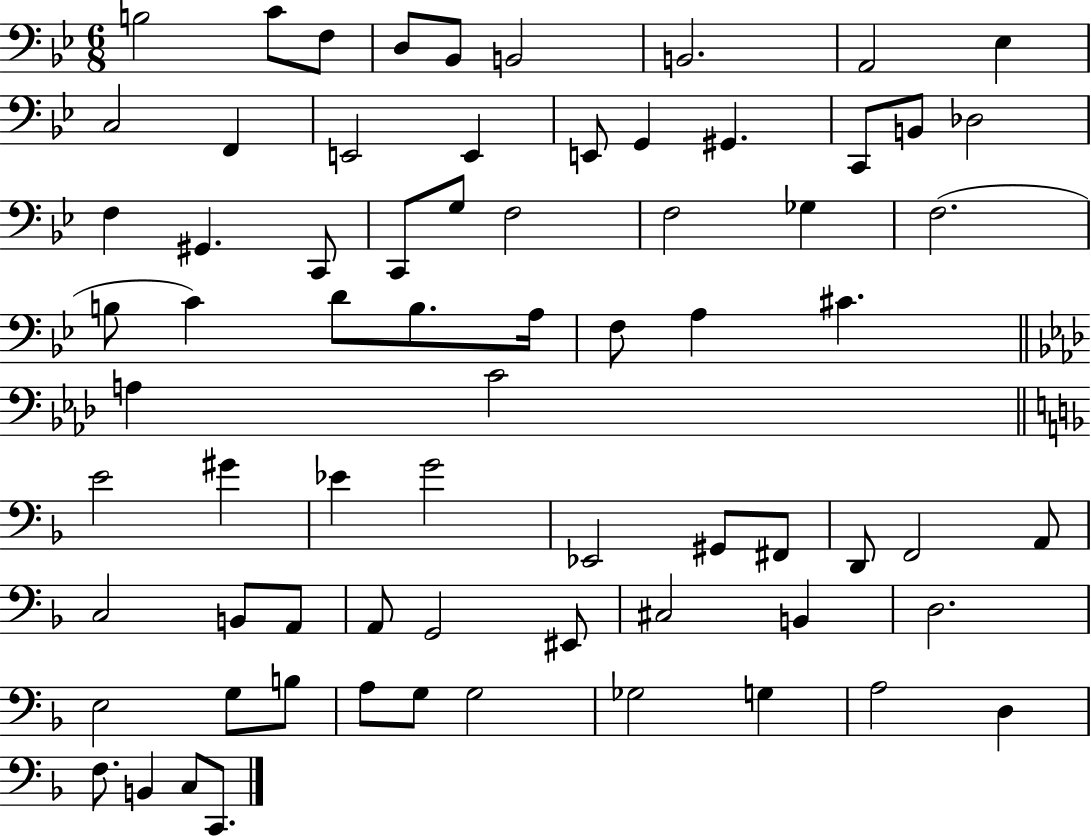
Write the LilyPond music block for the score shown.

{
  \clef bass
  \numericTimeSignature
  \time 6/8
  \key bes \major
  b2 c'8 f8 | d8 bes,8 b,2 | b,2. | a,2 ees4 | \break c2 f,4 | e,2 e,4 | e,8 g,4 gis,4. | c,8 b,8 des2 | \break f4 gis,4. c,8 | c,8 g8 f2 | f2 ges4 | f2.( | \break b8 c'4) d'8 b8. a16 | f8 a4 cis'4. | \bar "||" \break \key f \minor a4 c'2 | \bar "||" \break \key f \major e'2 gis'4 | ees'4 g'2 | ees,2 gis,8 fis,8 | d,8 f,2 a,8 | \break c2 b,8 a,8 | a,8 g,2 eis,8 | cis2 b,4 | d2. | \break e2 g8 b8 | a8 g8 g2 | ges2 g4 | a2 d4 | \break f8. b,4 c8 c,8. | \bar "|."
}